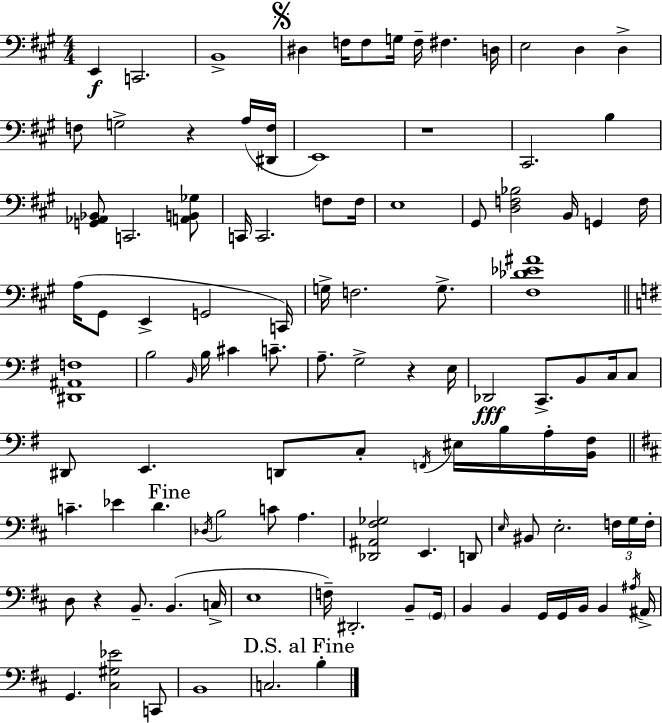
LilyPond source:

{
  \clef bass
  \numericTimeSignature
  \time 4/4
  \key a \major
  e,4\f c,2. | b,1-> | \mark \markup { \musicglyph "scripts.segno" } dis4 f16 f8 g16 f16-- fis4. d16 | e2 d4 d4-> | \break f8 g2-> r4 a16( <dis, f>16 | e,1) | r1 | cis,2. b4 | \break <g, aes, bes,>8 c,2. <a, b, ges>8 | c,16 c,2. f8 f16 | e1 | gis,8 <d f bes>2 b,16 g,4 f16 | \break a16( gis,8 e,4-> g,2 c,16) | g16-> f2. g8.-> | <fis des' ees' ais'>1 | \bar "||" \break \key g \major <dis, ais, f>1 | b2 \grace { b,16 } b16 cis'4 c'8.-- | a8.-- g2-> r4 e16 | des,2\fff c,8.-> b,8 c16 c8 | \break dis,8 e,4. d,8 c8-. \acciaccatura { f,16 } eis16 b16 a16-. <b, fis>16 | \bar "||" \break \key b \minor c'4.-- ees'4 d'4. | \once \override Score.RehearsalMark.break-visibility = #begin-of-line-invisible \once \override Score.RehearsalMark.self-alignment-X = #RIGHT \mark "Fine" \acciaccatura { des16 } b2 c'8 a4. | <des, ais, fis ges>2 e,4. d,8 | \grace { e16 } bis,8 e2.-. \tuplet 3/2 { f16 g16 f16-. } | \break d8 r4 b,8.-- b,4.( c16-> | e1 | f16--) dis,2.-. b,8-- \parenthesize g,16 | b,4 b,4 g,16 g,16 b,16 b,4 \acciaccatura { ais16 } ais,16-> | \break g,4. <cis gis ees'>2 c,8 | b,1 | c2. b4-. | \once \override Score.RehearsalMark.break-visibility = #begin-of-line-invisible \once \override Score.RehearsalMark.self-alignment-X = #RIGHT \mark "D.S. al Fine" \bar "|."
}